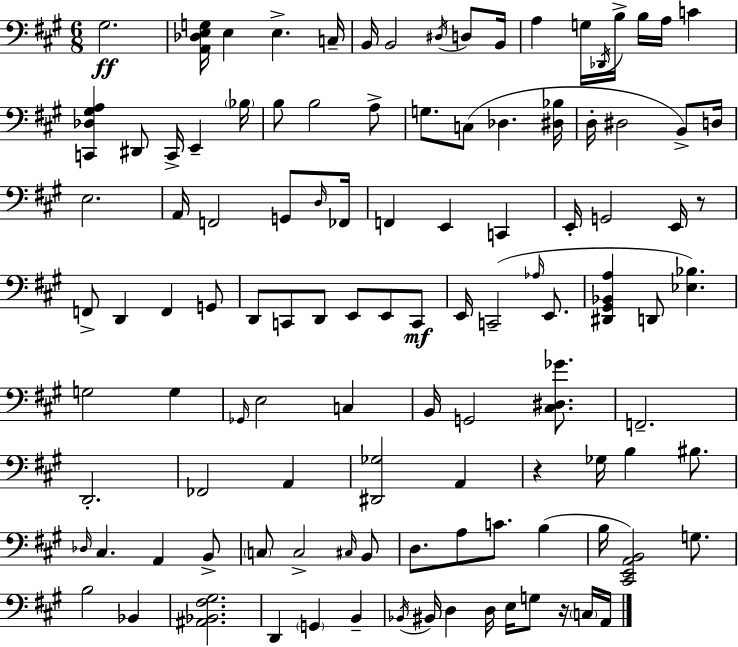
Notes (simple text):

G#3/h. [A2,Db3,E3,G3]/s E3/q E3/q. C3/s B2/s B2/h {D#3/s} D3/e B2/s A3/q G3/s {Db2/s} B3/s B3/s A3/s C4/q [C2,Db3,G#3,A3]/q D#2/e C2/s E2/q Bb3/s B3/e B3/h A3/e G3/e. C3/e Db3/q. [D#3,Bb3]/s D3/s D#3/h B2/e D3/s E3/h. A2/s F2/h G2/e {D3/s} Fb2/s F2/q E2/q C2/q E2/s G2/h E2/s R/e F2/e D2/q F2/q G2/e D2/e C2/e D2/e E2/e E2/e C2/e E2/s C2/h {Ab3/s} E2/e. [D#2,G#2,Bb2,A3]/q D2/e [Eb3,Bb3]/q. G3/h G3/q {Gb2/s} E3/h C3/q B2/s G2/h [C#3,D#3,Gb4]/e. F2/h. D2/h. Fb2/h A2/q [D#2,Gb3]/h A2/q R/q Gb3/s B3/q B#3/e. {Db3/s} C#3/q. A2/q B2/e C3/e C3/h {C#3/s} B2/e D3/e. A3/e C4/e. B3/q B3/s [C#2,E2,A2,B2]/h G3/e. B3/h Bb2/q [A#2,Bb2,F#3,G#3]/h. D2/q G2/q B2/q {Bb2/s} B#2/s D3/q D3/s E3/s G3/e R/s C3/s A2/s